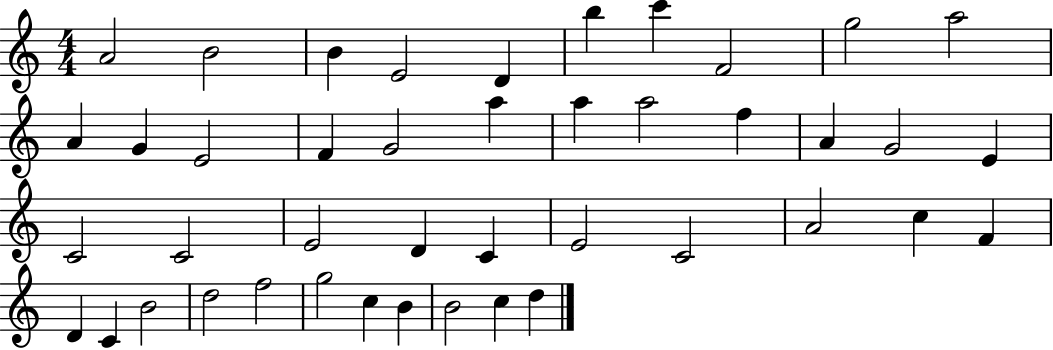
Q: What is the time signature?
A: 4/4